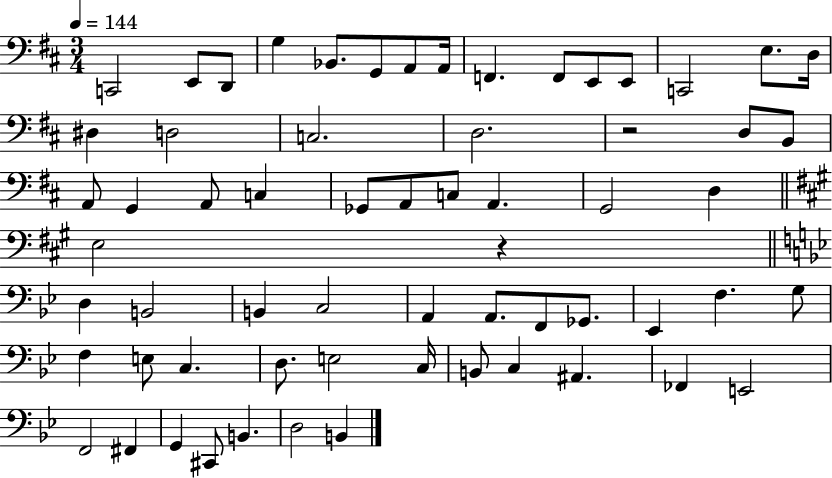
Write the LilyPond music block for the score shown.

{
  \clef bass
  \numericTimeSignature
  \time 3/4
  \key d \major
  \tempo 4 = 144
  c,2 e,8 d,8 | g4 bes,8. g,8 a,8 a,16 | f,4. f,8 e,8 e,8 | c,2 e8. d16 | \break dis4 d2 | c2. | d2. | r2 d8 b,8 | \break a,8 g,4 a,8 c4 | ges,8 a,8 c8 a,4. | g,2 d4 | \bar "||" \break \key a \major e2 r4 | \bar "||" \break \key g \minor d4 b,2 | b,4 c2 | a,4 a,8. f,8 ges,8. | ees,4 f4. g8 | \break f4 e8 c4. | d8. e2 c16 | b,8 c4 ais,4. | fes,4 e,2 | \break f,2 fis,4 | g,4 cis,8 b,4. | d2 b,4 | \bar "|."
}